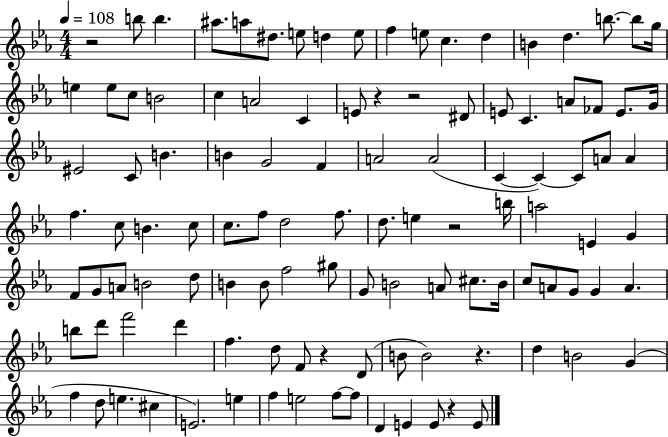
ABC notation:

X:1
T:
M:4/4
L:1/8
Q:1/4=108
K:Eb
z4 =b =b3 | ^a3/2 =a ^d3/2 =e =d2 =e | f2 =e c3 d2 | =B2 d3 =b3/2- =b g/2 |
=e2 =e c =B4 | c2 =A4 C2 | =E z2 z4 ^D | =E C3 =A _F =E3/2 G/2 |
^E4 C =B3 | =B2 G4 F2 | =A4 (=A4 | C2- C2-) C =A =A2 |
f3 c =B3 c | c3/2 f d4 f3/2 | d3/2 =e2 z4 =b/2 | =a4 =E2 G2 |
F G =A =B4 d | =B2 =B f4 ^g | G =B4 =A ^c3/2 =B/2 | c =A G G2 =A3 |
=b d' f'4 d'2 | f3 d F z2 (D | =B =B4) z3 | d2 =B4 (G2 |
f2 d =e3 ^c2 | =E6) =e2 | f2 =e4 f- f | D2 =E2 =E z2 =E |]